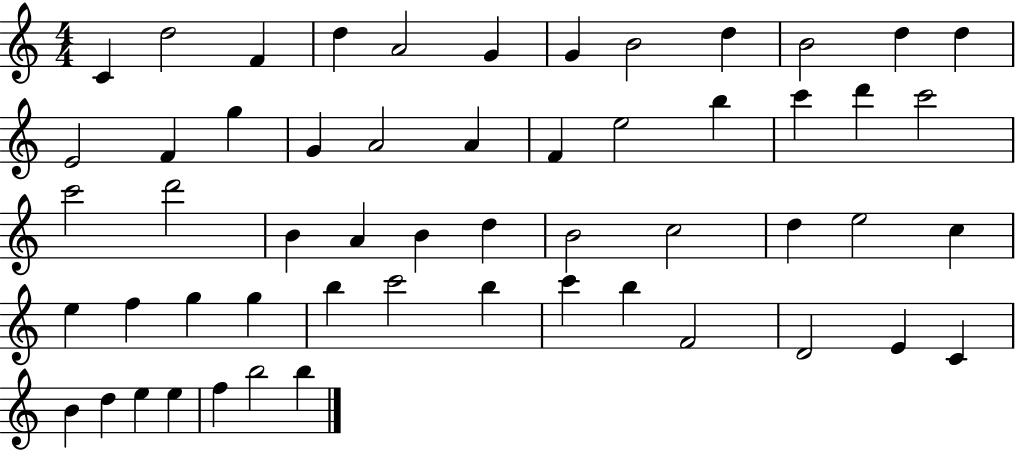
C4/q D5/h F4/q D5/q A4/h G4/q G4/q B4/h D5/q B4/h D5/q D5/q E4/h F4/q G5/q G4/q A4/h A4/q F4/q E5/h B5/q C6/q D6/q C6/h C6/h D6/h B4/q A4/q B4/q D5/q B4/h C5/h D5/q E5/h C5/q E5/q F5/q G5/q G5/q B5/q C6/h B5/q C6/q B5/q F4/h D4/h E4/q C4/q B4/q D5/q E5/q E5/q F5/q B5/h B5/q